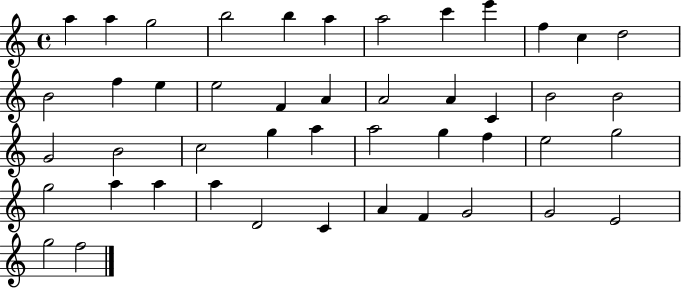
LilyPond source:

{
  \clef treble
  \time 4/4
  \defaultTimeSignature
  \key c \major
  a''4 a''4 g''2 | b''2 b''4 a''4 | a''2 c'''4 e'''4 | f''4 c''4 d''2 | \break b'2 f''4 e''4 | e''2 f'4 a'4 | a'2 a'4 c'4 | b'2 b'2 | \break g'2 b'2 | c''2 g''4 a''4 | a''2 g''4 f''4 | e''2 g''2 | \break g''2 a''4 a''4 | a''4 d'2 c'4 | a'4 f'4 g'2 | g'2 e'2 | \break g''2 f''2 | \bar "|."
}